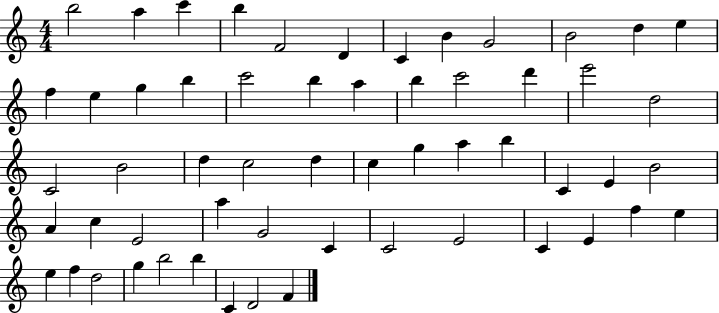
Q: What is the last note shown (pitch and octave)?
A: F4